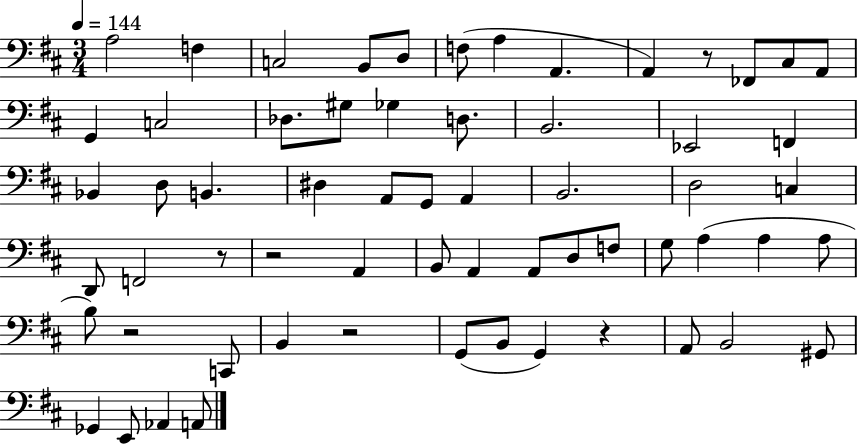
{
  \clef bass
  \numericTimeSignature
  \time 3/4
  \key d \major
  \tempo 4 = 144
  a2 f4 | c2 b,8 d8 | f8( a4 a,4. | a,4) r8 fes,8 cis8 a,8 | \break g,4 c2 | des8. gis8 ges4 d8. | b,2. | ees,2 f,4 | \break bes,4 d8 b,4. | dis4 a,8 g,8 a,4 | b,2. | d2 c4 | \break d,8 f,2 r8 | r2 a,4 | b,8 a,4 a,8 d8 f8 | g8 a4( a4 a8 | \break b8) r2 c,8 | b,4 r2 | g,8( b,8 g,4) r4 | a,8 b,2 gis,8 | \break ges,4 e,8 aes,4 a,8 | \bar "|."
}